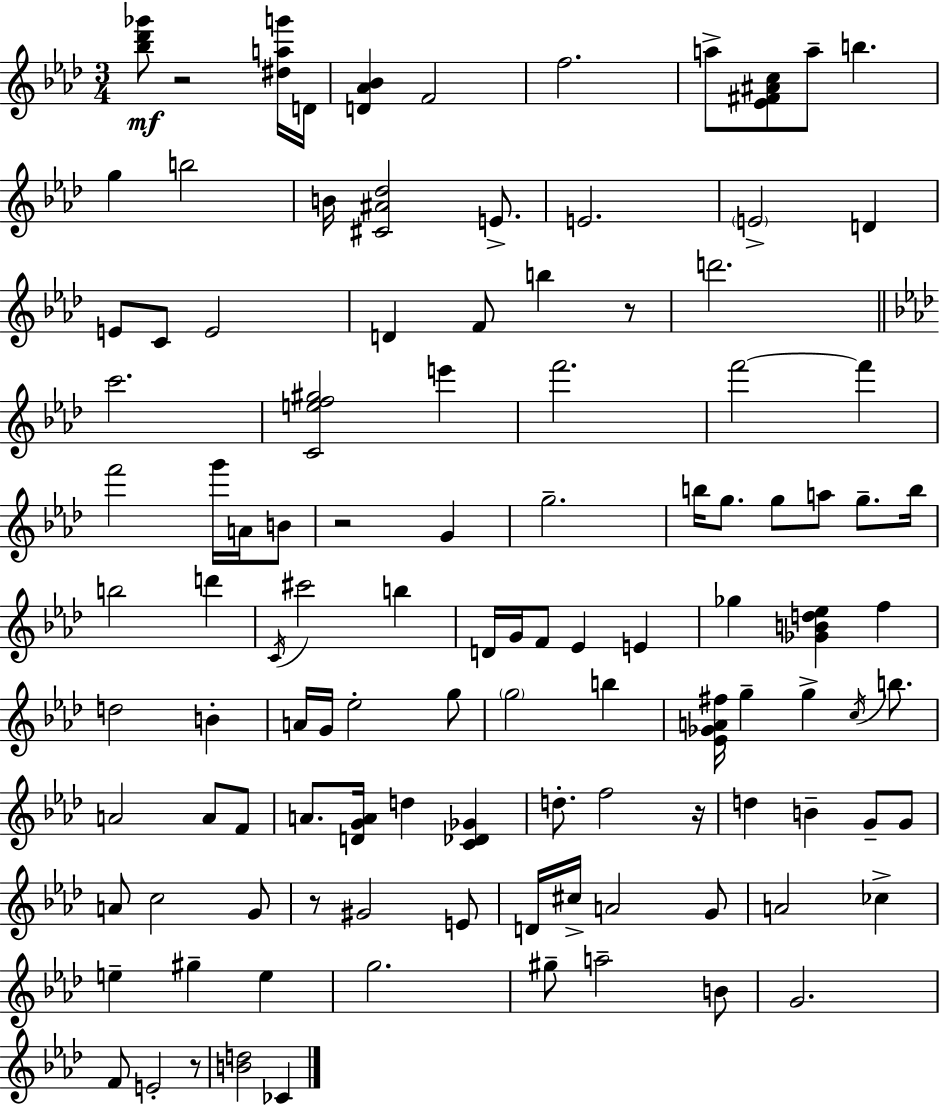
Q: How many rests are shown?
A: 6